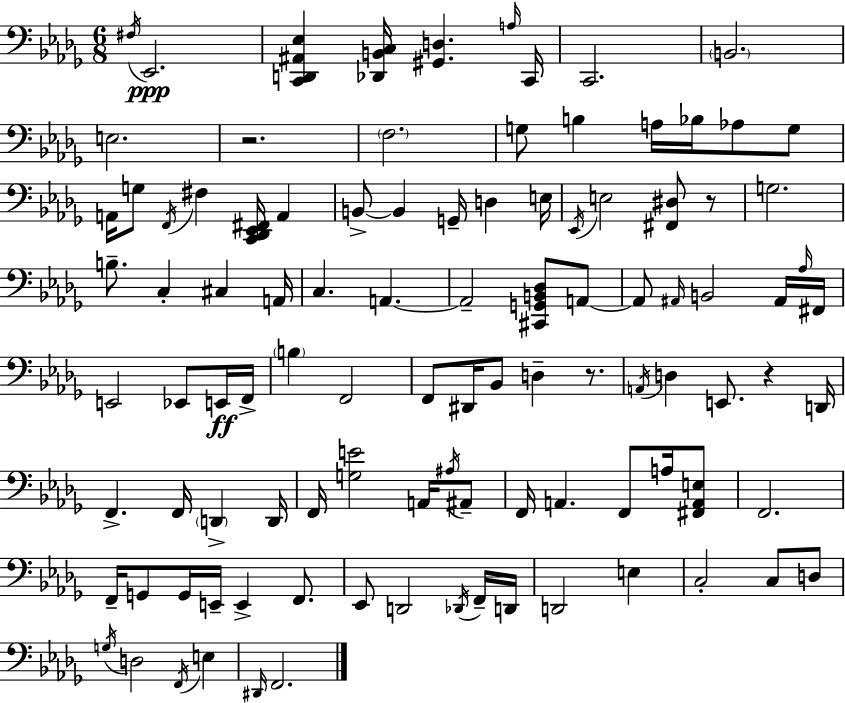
{F#3/s} Eb2/h. [C2,D2,A#2,Eb3]/q [Db2,B2,C3]/s [G#2,D3]/q. {A3/s} C2/s C2/h. B2/h. E3/h. R/h. F3/h. G3/e B3/q A3/s Bb3/s Ab3/e G3/e A2/s G3/e {F2/s} F#3/q [C2,Db2,Eb2,F#2]/s A2/q B2/e B2/q G2/s D3/q E3/s {Eb2/s} E3/h [F#2,D#3]/e R/e G3/h. B3/e. C3/q C#3/q A2/s C3/q. A2/q. A2/h [C#2,G2,B2,Db3]/e A2/e A2/e {A#2/s} B2/h A#2/s {Ab3/s} F#2/s E2/h Eb2/e E2/s F2/s B3/q F2/h F2/e D#2/s Bb2/e D3/q R/e. {A2/s} D3/q E2/e. R/q D2/s F2/q. F2/s D2/q D2/s F2/s [G3,E4]/h A2/s {A#3/s} A#2/e F2/s A2/q. F2/e A3/s [F#2,A2,E3]/e F2/h. F2/s G2/e G2/s E2/s E2/q F2/e. Eb2/e D2/h {Db2/s} F2/s D2/s D2/h E3/q C3/h C3/e D3/e {G3/s} D3/h {F2/s} E3/q {D#2/s} F2/h.